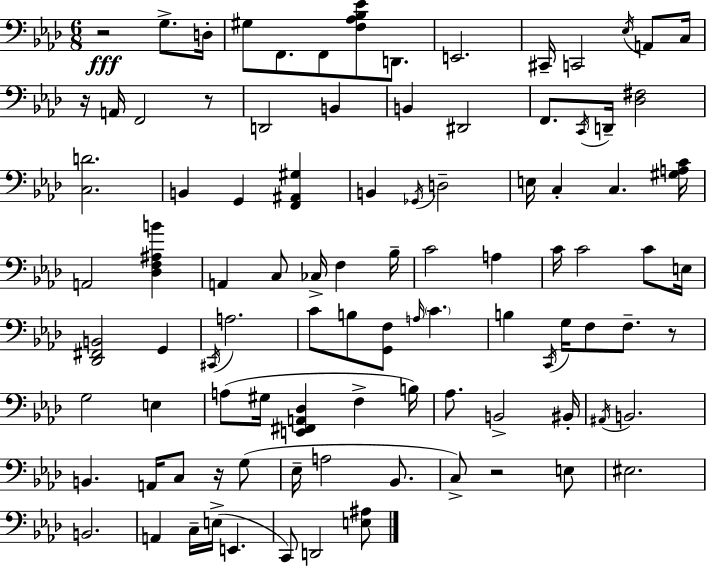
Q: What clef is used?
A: bass